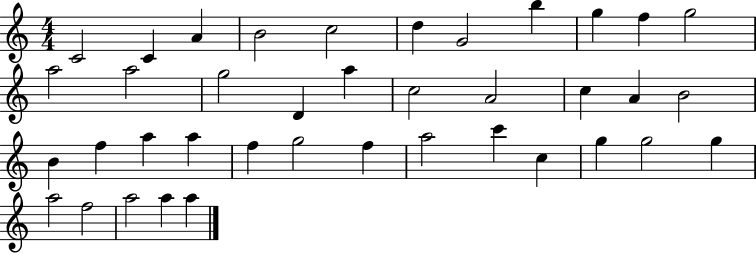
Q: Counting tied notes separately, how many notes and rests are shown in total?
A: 39